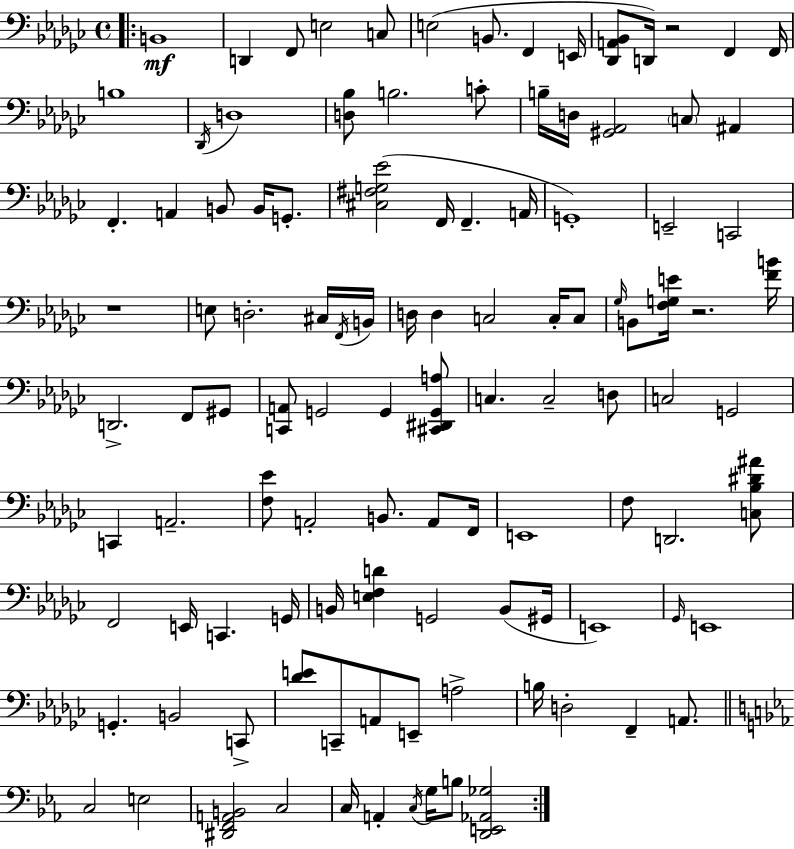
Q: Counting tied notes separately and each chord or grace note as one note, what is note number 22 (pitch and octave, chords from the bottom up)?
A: [G#2,Ab2]